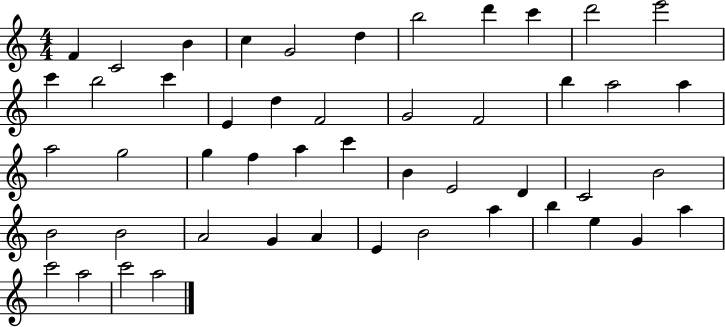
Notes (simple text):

F4/q C4/h B4/q C5/q G4/h D5/q B5/h D6/q C6/q D6/h E6/h C6/q B5/h C6/q E4/q D5/q F4/h G4/h F4/h B5/q A5/h A5/q A5/h G5/h G5/q F5/q A5/q C6/q B4/q E4/h D4/q C4/h B4/h B4/h B4/h A4/h G4/q A4/q E4/q B4/h A5/q B5/q E5/q G4/q A5/q C6/h A5/h C6/h A5/h